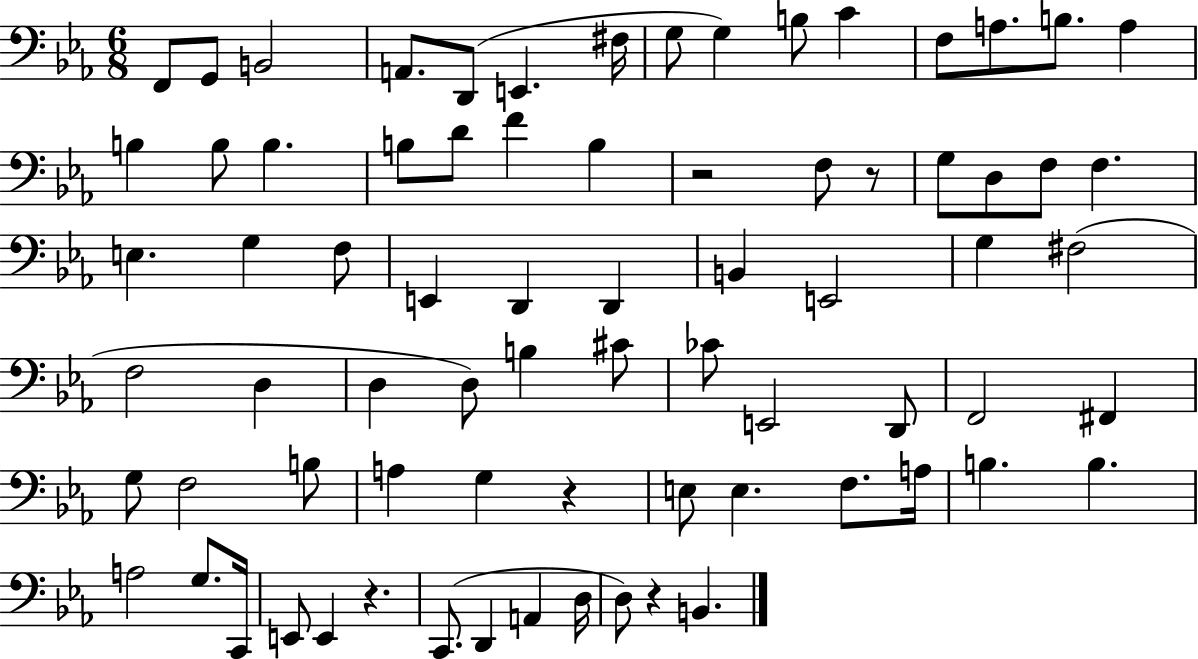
X:1
T:
M:6/8
L:1/8
K:Eb clef=bass
F,, G,, =B,,4 | =A,,3/2 (D,, =E,,3 ^F,/2 | G, G,2) =B, C2 | F, =A,3/2 =B,3/2 =A,2 |
=B,2 =B, =B,3 | =B, D F2 =B,2 | z4 F, z | G, D, F, F,3 |
=E,3 G,2 F, | =E,,2 D,,2 D,,2 | =B,,2 =E,,4 | G,2 (^F,4 |
F,4 D,2 | D,2 D,) =B,2 ^C | _C =E,,4 D,, | F,,4 ^F,,2 |
G, F,4 =B, | =A,2 G,2 z2 | =E, =E,3 F,3/2 =A,/2 | =B,3 =B,3 |
=A,4 G,3/2 C,,/2 | =E,, =E,,2 z3 | (C,,3/2 D,,2 =A,,2 D,/2 | D,) z2 =B,,3 |]